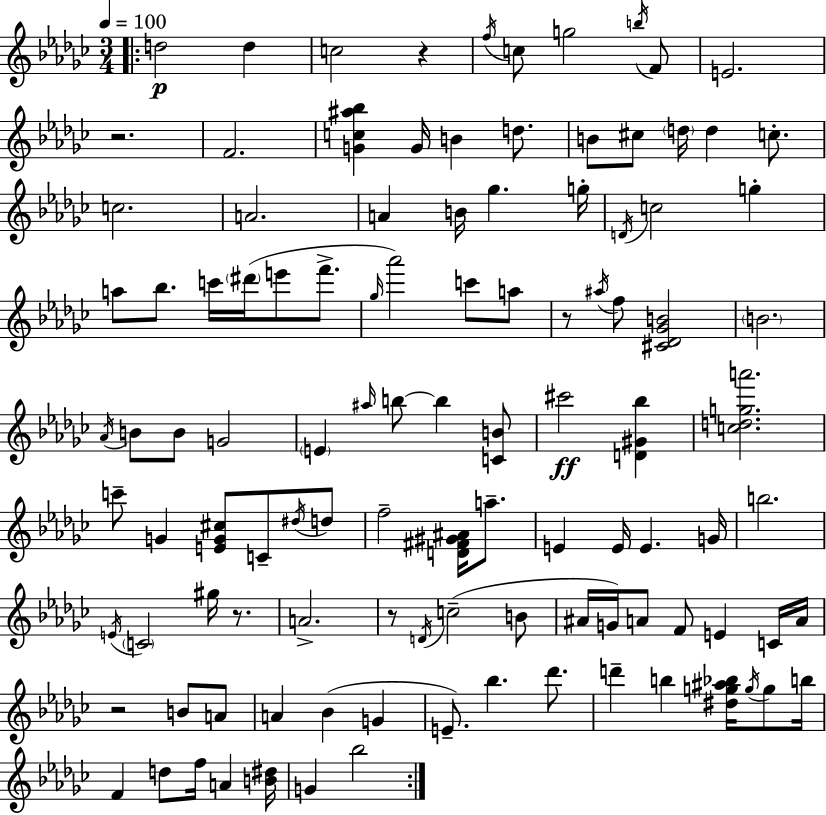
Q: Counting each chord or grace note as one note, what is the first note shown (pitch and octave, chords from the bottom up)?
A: D5